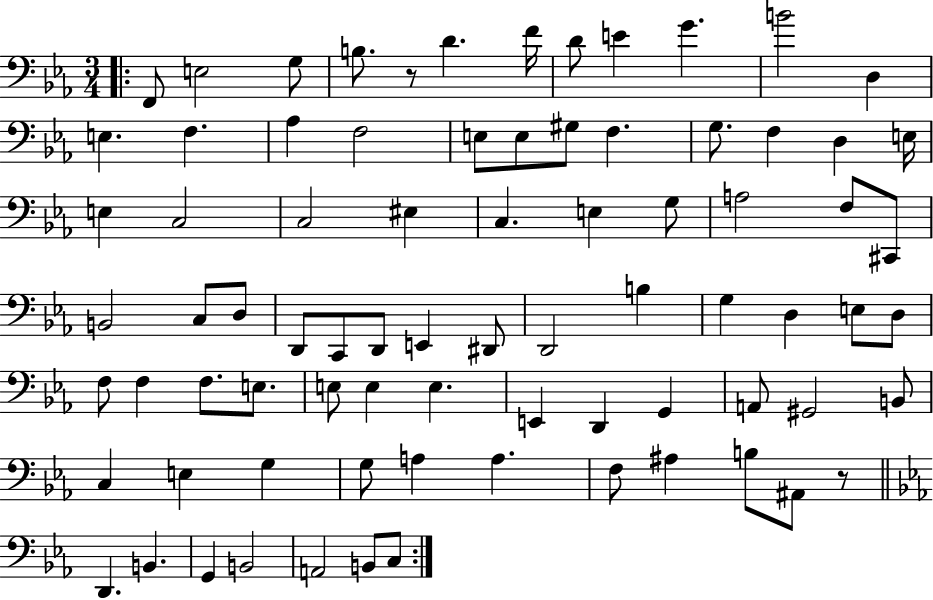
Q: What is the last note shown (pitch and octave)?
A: C3